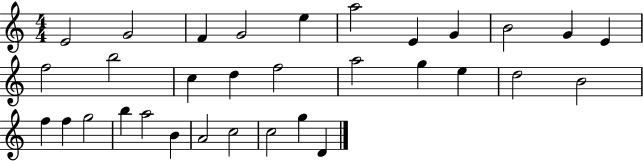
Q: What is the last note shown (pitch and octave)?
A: D4